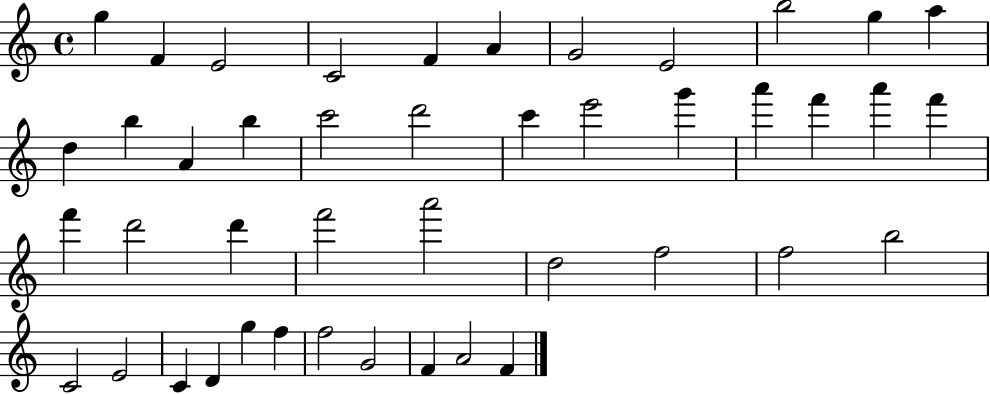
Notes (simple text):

G5/q F4/q E4/h C4/h F4/q A4/q G4/h E4/h B5/h G5/q A5/q D5/q B5/q A4/q B5/q C6/h D6/h C6/q E6/h G6/q A6/q F6/q A6/q F6/q F6/q D6/h D6/q F6/h A6/h D5/h F5/h F5/h B5/h C4/h E4/h C4/q D4/q G5/q F5/q F5/h G4/h F4/q A4/h F4/q